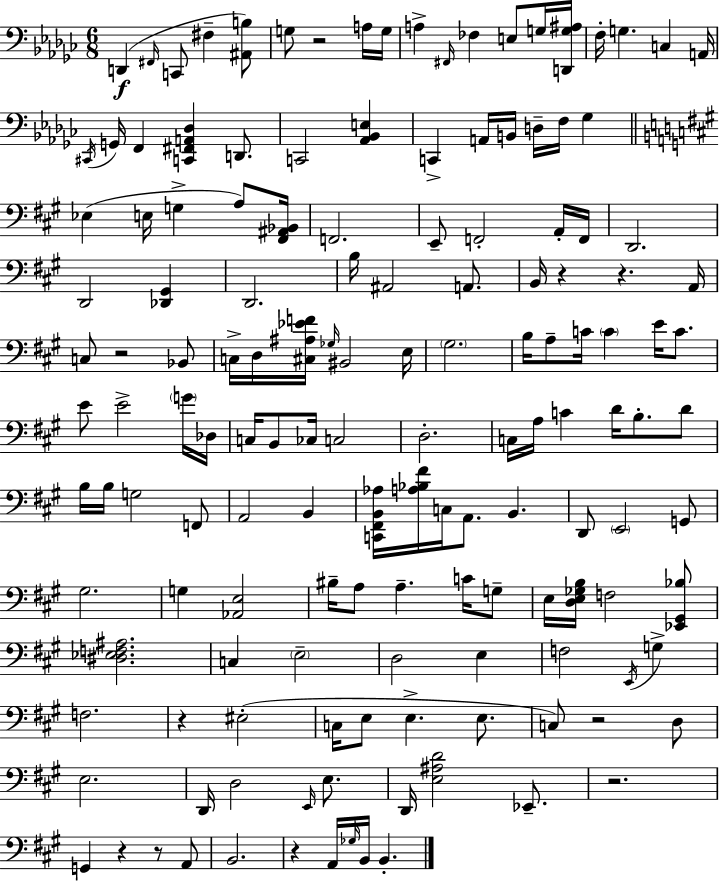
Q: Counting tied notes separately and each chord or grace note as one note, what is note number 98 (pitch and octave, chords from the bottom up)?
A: B#3